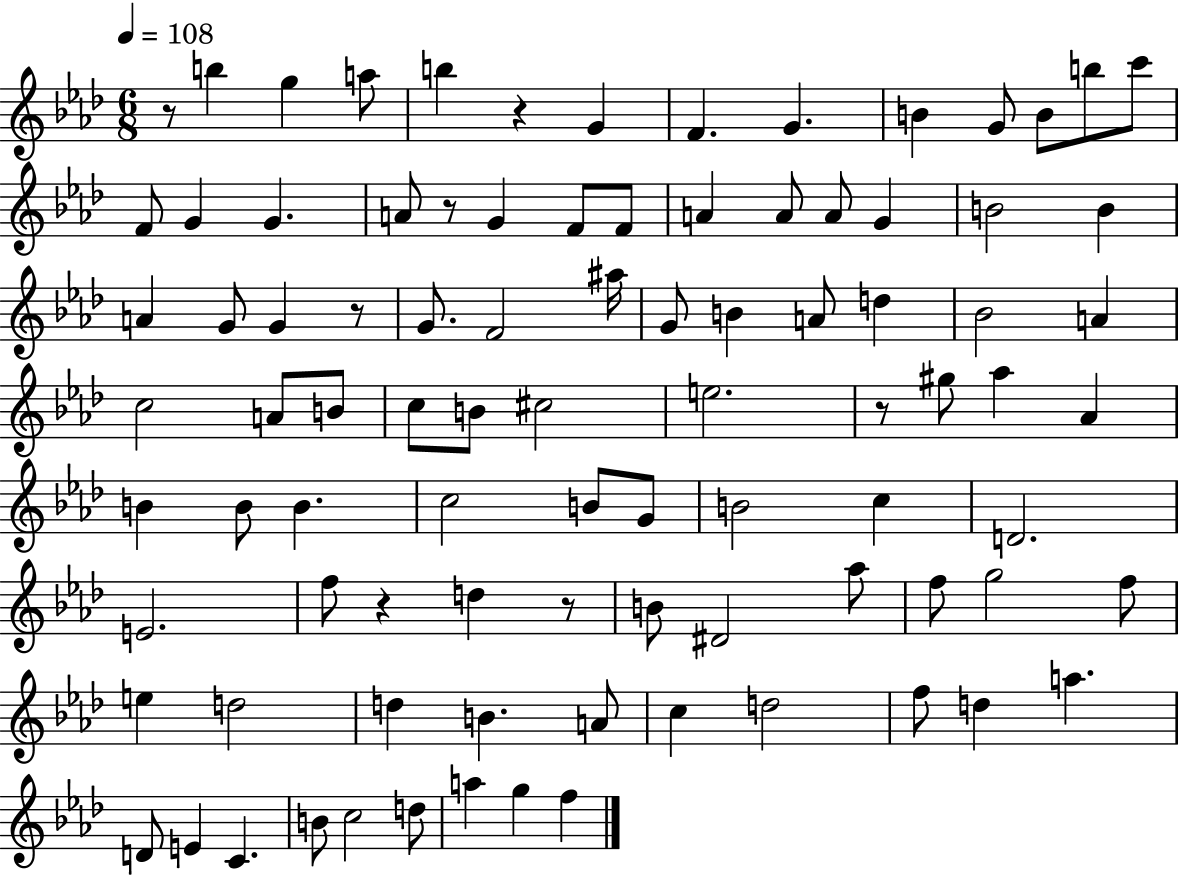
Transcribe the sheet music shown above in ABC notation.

X:1
T:
M:6/8
L:1/8
Q:1/4=108
K:Ab
z =b2 g2 =a | =b2 z2 G2 | F3 G3 | =B2 G =B =b c' |
F G2 G3 | =A z G2 F F | =A2 =A =A G2 | =B4 =B2 |
=A2 G G2 z | G3/2 F4 ^a/2 | G =B2 =A =d2 | B4 =A2 |
c4 =A =B | c =B ^c4 | =e6 | z ^g a2 A2 |
=B2 =B =B3 | c4 =B G | =B4 c2 | =D6 |
=E6 | f z2 =d2 z | =B ^D4 a | f g4 f |
=e2 =d4 | =d2 =B3 =A | c2 =d4 | f =d2 =a3 |
=D =E2 C3 | =B c4 =d | =a2 g2 f2 |]